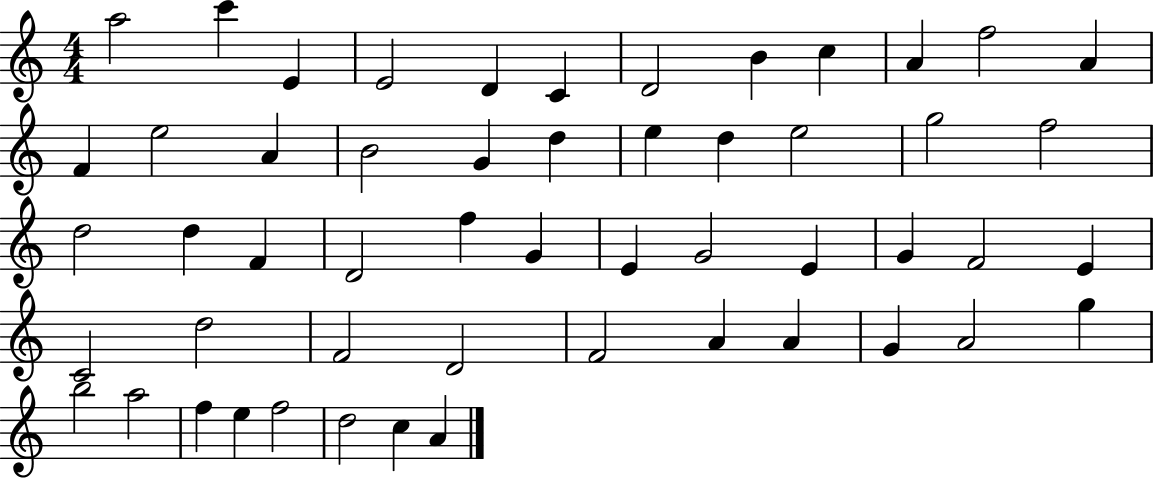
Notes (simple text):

A5/h C6/q E4/q E4/h D4/q C4/q D4/h B4/q C5/q A4/q F5/h A4/q F4/q E5/h A4/q B4/h G4/q D5/q E5/q D5/q E5/h G5/h F5/h D5/h D5/q F4/q D4/h F5/q G4/q E4/q G4/h E4/q G4/q F4/h E4/q C4/h D5/h F4/h D4/h F4/h A4/q A4/q G4/q A4/h G5/q B5/h A5/h F5/q E5/q F5/h D5/h C5/q A4/q